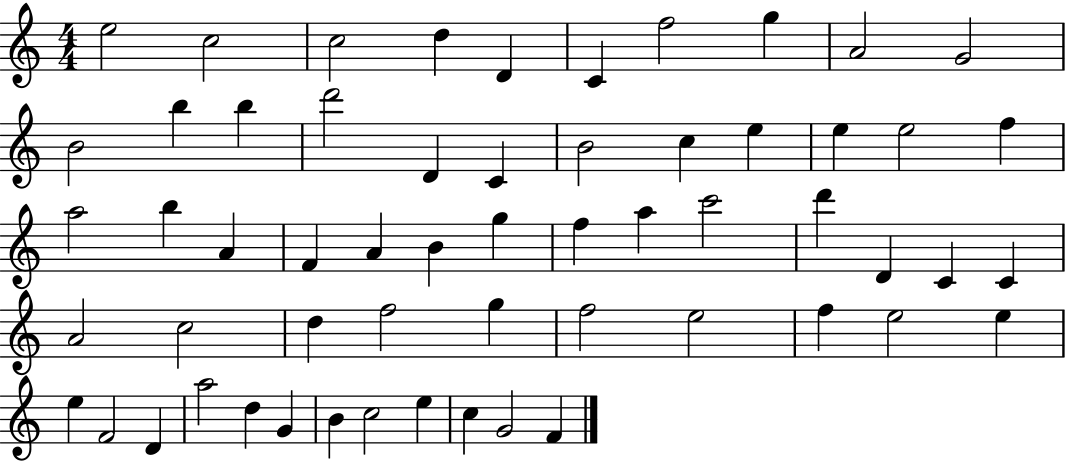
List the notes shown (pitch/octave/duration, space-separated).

E5/h C5/h C5/h D5/q D4/q C4/q F5/h G5/q A4/h G4/h B4/h B5/q B5/q D6/h D4/q C4/q B4/h C5/q E5/q E5/q E5/h F5/q A5/h B5/q A4/q F4/q A4/q B4/q G5/q F5/q A5/q C6/h D6/q D4/q C4/q C4/q A4/h C5/h D5/q F5/h G5/q F5/h E5/h F5/q E5/h E5/q E5/q F4/h D4/q A5/h D5/q G4/q B4/q C5/h E5/q C5/q G4/h F4/q